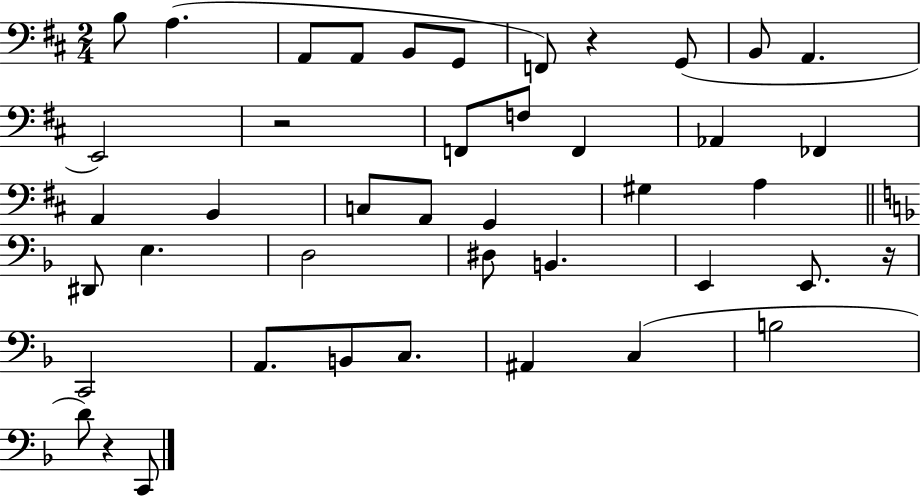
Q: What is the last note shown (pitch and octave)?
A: C2